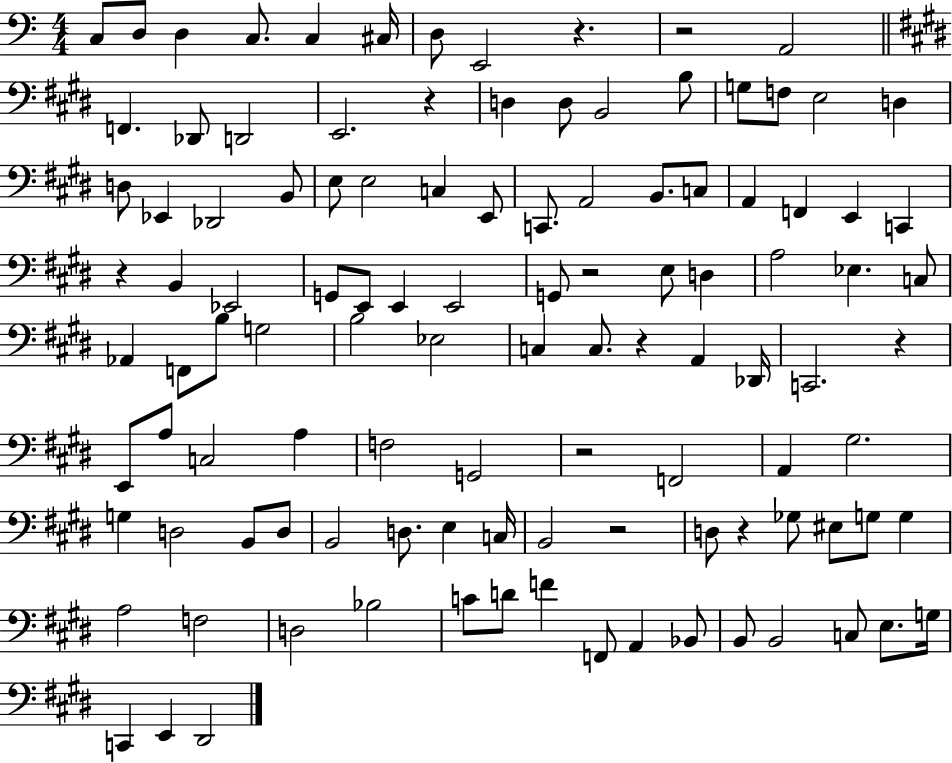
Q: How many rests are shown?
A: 10